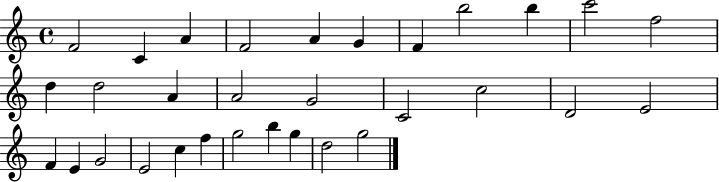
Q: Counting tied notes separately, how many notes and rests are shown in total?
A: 31